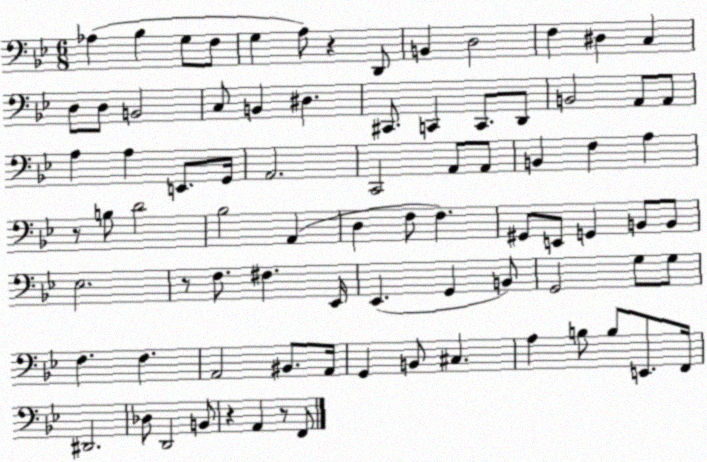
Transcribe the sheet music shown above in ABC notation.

X:1
T:
M:6/8
L:1/8
K:Bb clef=bass
(_A,2 B,2 G, F, | G,2 A,) z2 D,, | =B,,2 D,4 | F,2 ^D,2 C,2 |
D, D, =B,,4 | C, =B,,2 ^D,3 | ^C,,3/2 =C,,2 =C,,3/2 D,, | =B,,4 A,, A,, |
A,2 A,2 =E,,3/2 G,,/2 | A,,6 | C,,4 A,, A,, | =B,,2 F,2 A,2 |
z =B, D4 | B,4 (A,,2 | D,2 F, F,3) | ^G,, =E,, =G,,2 =B,, =B,, |
E,6 | z F,3/2 ^F,3 E,,/2 | (E,,3 G,,2 =B,,) | G,,4 G, G, |
F,3 F,3 | A,,4 ^B,,3/2 A,,/2 | G,,2 =B,, ^C,3 | A,2 =B, =B, =E,,3/2 F,,/2 |
^D,,6 | _D, =D,,4 =B,, | z2 A,,2 z F,, |]